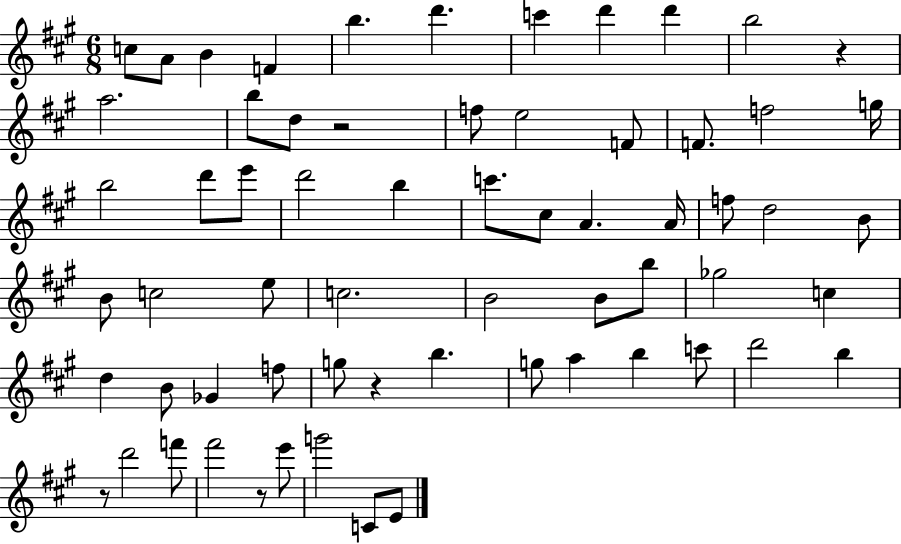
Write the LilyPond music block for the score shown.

{
  \clef treble
  \numericTimeSignature
  \time 6/8
  \key a \major
  c''8 a'8 b'4 f'4 | b''4. d'''4. | c'''4 d'''4 d'''4 | b''2 r4 | \break a''2. | b''8 d''8 r2 | f''8 e''2 f'8 | f'8. f''2 g''16 | \break b''2 d'''8 e'''8 | d'''2 b''4 | c'''8. cis''8 a'4. a'16 | f''8 d''2 b'8 | \break b'8 c''2 e''8 | c''2. | b'2 b'8 b''8 | ges''2 c''4 | \break d''4 b'8 ges'4 f''8 | g''8 r4 b''4. | g''8 a''4 b''4 c'''8 | d'''2 b''4 | \break r8 d'''2 f'''8 | fis'''2 r8 e'''8 | g'''2 c'8 e'8 | \bar "|."
}